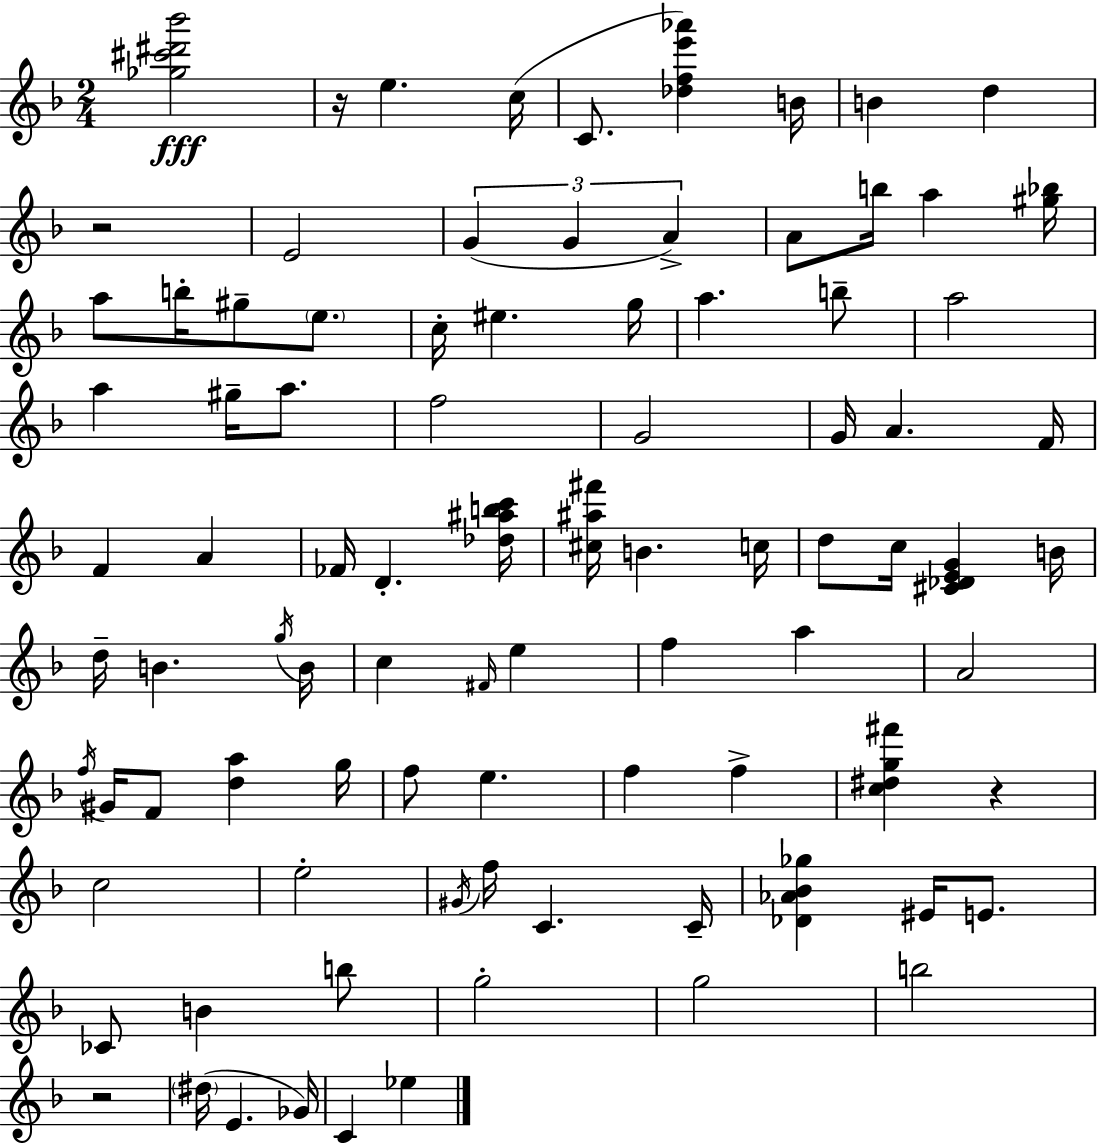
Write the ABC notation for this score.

X:1
T:
M:2/4
L:1/8
K:F
!fff![_g^c'^d'b']4 | z/2 e3 (c/2 | C3/2 [_dfe'_a']2) =B/2 | =B2 d2 |
z4 | E4 | (3(G2 G2 !accent!A2) | A =b/2 a2 [^g_b]/2 |
a .=b/2 !tenuto!^g e3/2 | .c/2 ^e3 g/2 | a3 !tenuto!=b | a4 |
a2 !tenuto!^g/2 a3/2 | f4 | G4 | G/2 A3 F/2 |
F2 A2 | _F/2 .D3 [_d^a=bc']/2 | [^c^a^f']/2 =B3 =c/2 | d c/2 [^C_DEG]2 =B/2 |
!tenuto!d/2 =B3 {/g/2} =B/2 | c2 {^F/2} e2 | f2 a2 | A4 |
{/f/2} ^G/2 F [da]2 =g/2 | f e3 | f2 !accent!f2 | [c^dg^f']2 z2 |
c4 | .e4 | {/^G/2} f/2 C3 !tenuto!C/2 | [_D_AB_g]2 ^E/2 =E3/2 |
_C =B2 =b | .g4 | g4 | =b4 |
z4 | (^d/2 E3 _G/2) | C2 _e2 |]